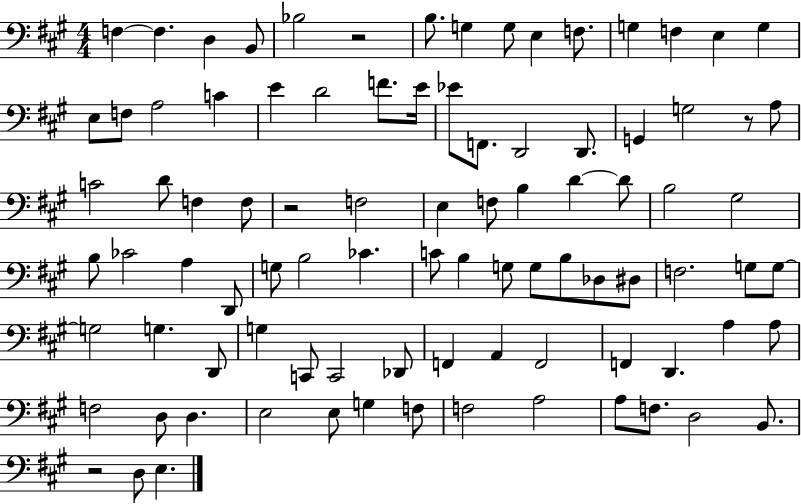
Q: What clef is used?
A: bass